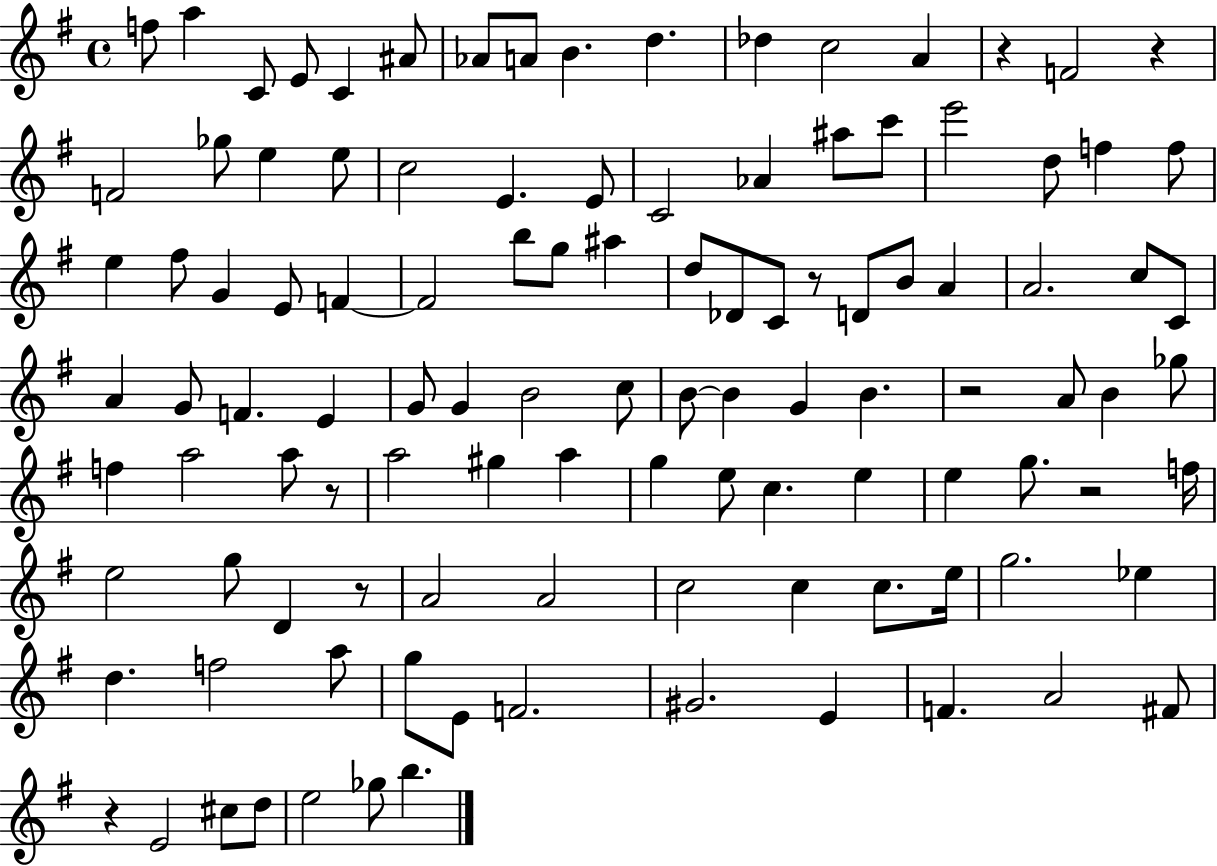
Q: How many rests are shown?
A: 8